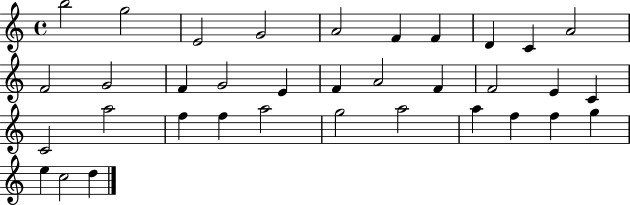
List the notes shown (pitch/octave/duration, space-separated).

B5/h G5/h E4/h G4/h A4/h F4/q F4/q D4/q C4/q A4/h F4/h G4/h F4/q G4/h E4/q F4/q A4/h F4/q F4/h E4/q C4/q C4/h A5/h F5/q F5/q A5/h G5/h A5/h A5/q F5/q F5/q G5/q E5/q C5/h D5/q